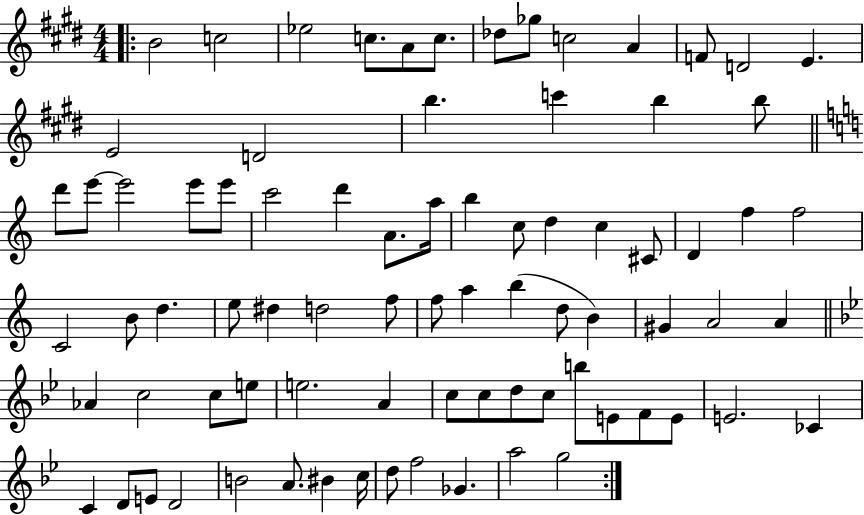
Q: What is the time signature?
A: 4/4